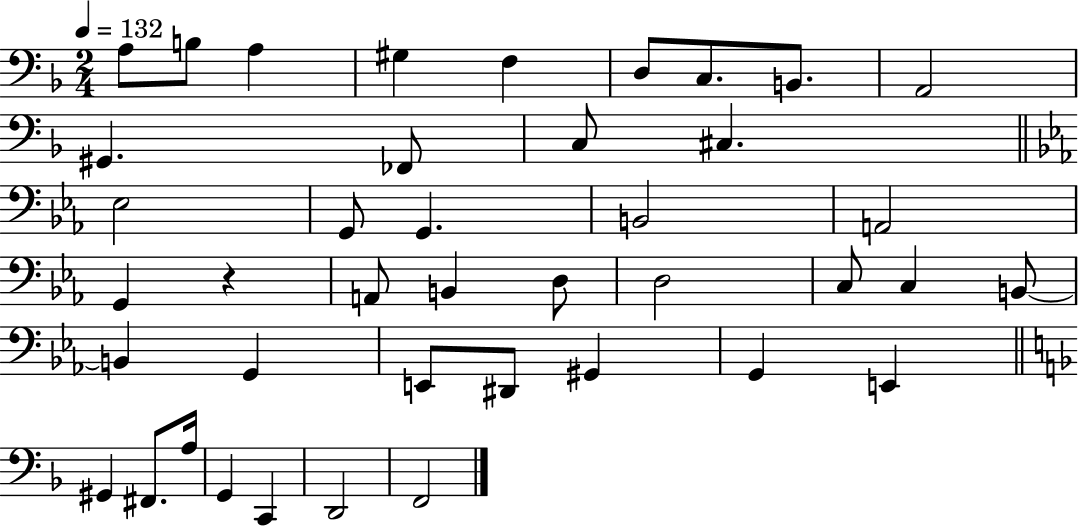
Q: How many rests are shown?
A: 1